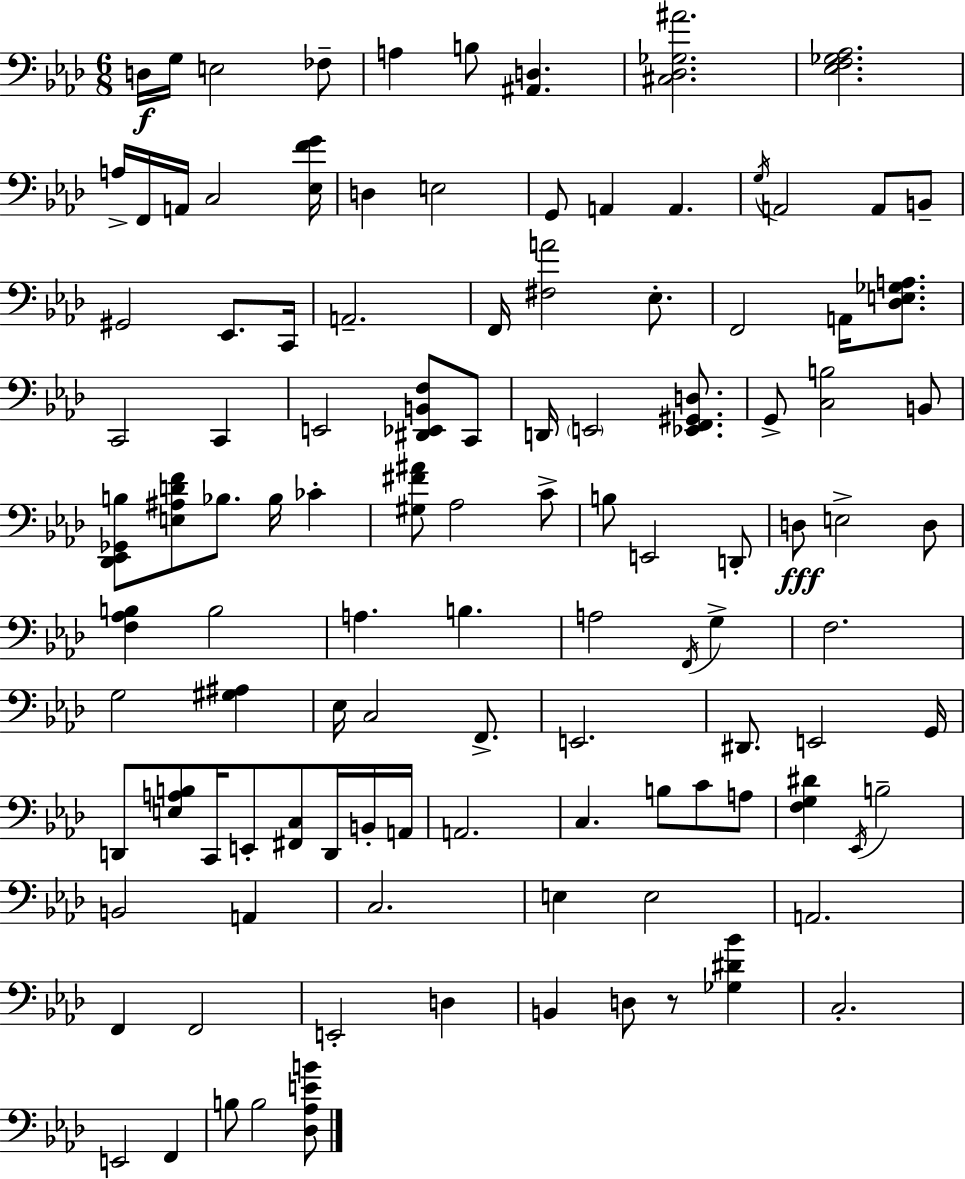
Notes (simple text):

D3/s G3/s E3/h Fb3/e A3/q B3/e [A#2,D3]/q. [C#3,Db3,Gb3,A#4]/h. [Eb3,F3,Gb3,Ab3]/h. A3/s F2/s A2/s C3/h [Eb3,F4,G4]/s D3/q E3/h G2/e A2/q A2/q. {G3/s} A2/h A2/e B2/e G#2/h Eb2/e. C2/s A2/h. F2/s [F#3,A4]/h Eb3/e. F2/h A2/s [Db3,E3,Gb3,A3]/e. C2/h C2/q E2/h [D#2,Eb2,B2,F3]/e C2/e D2/s E2/h [Eb2,F2,G#2,D3]/e. G2/e [C3,B3]/h B2/e [Db2,Eb2,Gb2,B3]/e [E3,A#3,D4,F4]/e Bb3/e. Bb3/s Cb4/q [G#3,F#4,A#4]/e Ab3/h C4/e B3/e E2/h D2/e D3/e E3/h D3/e [F3,Ab3,B3]/q B3/h A3/q. B3/q. A3/h {F2/s} G3/q F3/h. G3/h [G#3,A#3]/q Eb3/s C3/h F2/e. E2/h. D#2/e. E2/h G2/s D2/e [E3,A3,B3]/e C2/s E2/e [F#2,C3]/e D2/s B2/s A2/s A2/h. C3/q. B3/e C4/e A3/e [F3,G3,D#4]/q {Eb2/s} B3/h B2/h A2/q C3/h. E3/q E3/h A2/h. F2/q F2/h E2/h D3/q B2/q D3/e R/e [Gb3,D#4,Bb4]/q C3/h. E2/h F2/q B3/e B3/h [Db3,Ab3,E4,B4]/e